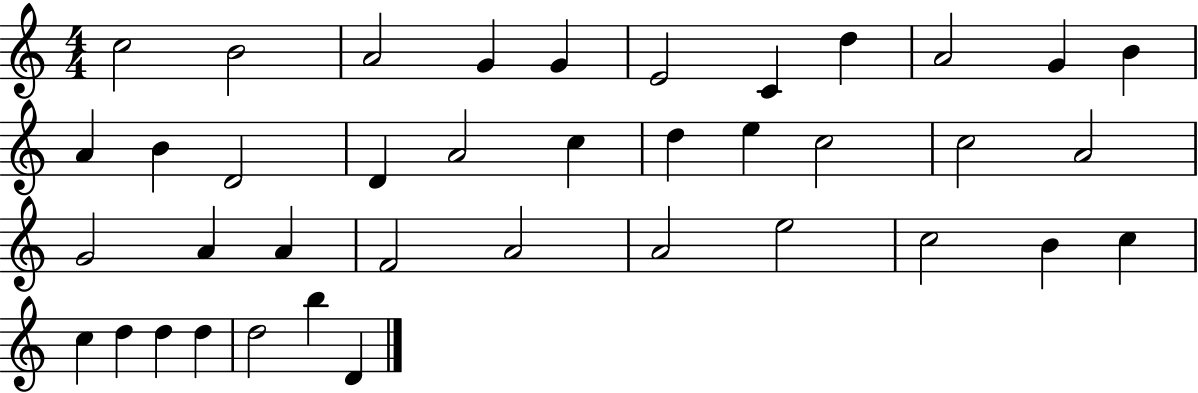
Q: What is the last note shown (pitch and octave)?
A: D4